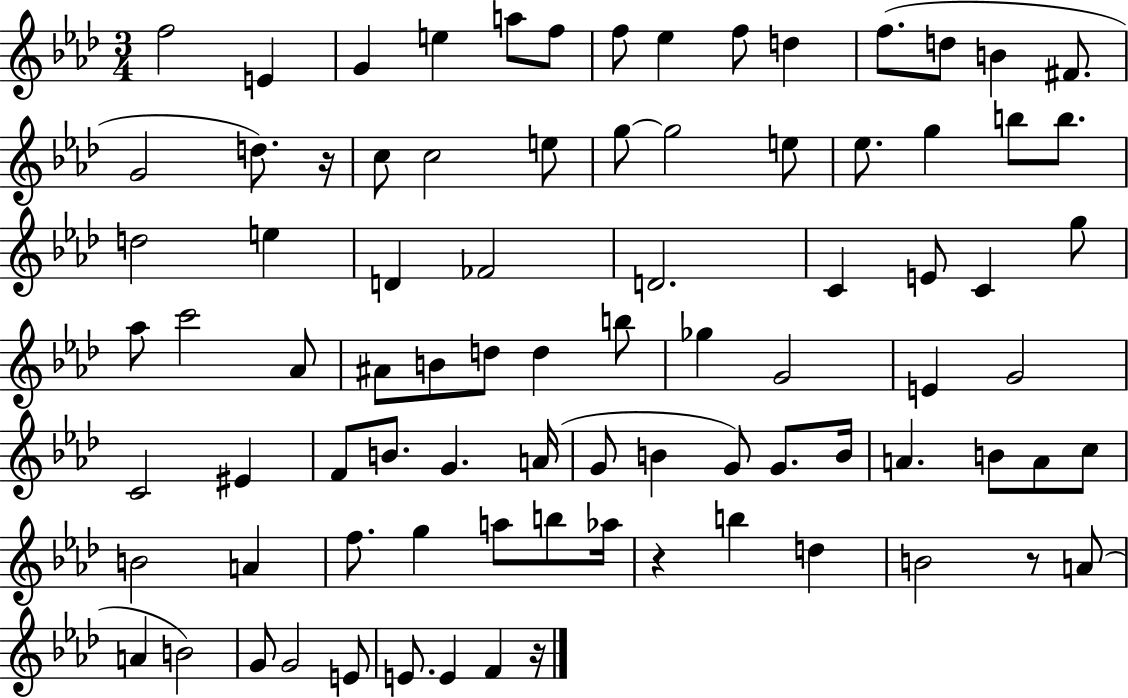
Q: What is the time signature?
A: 3/4